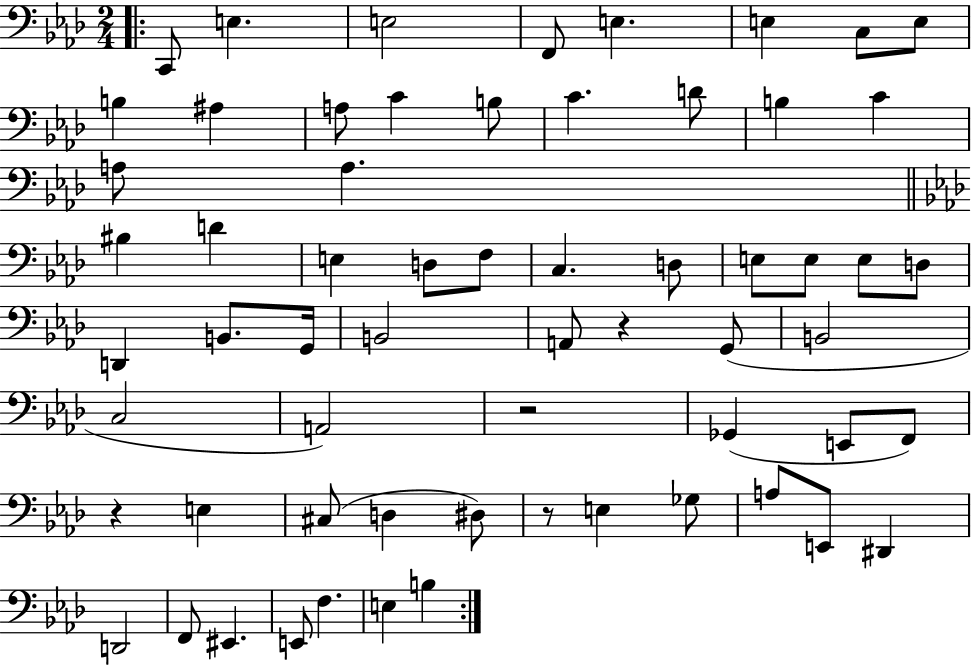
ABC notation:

X:1
T:
M:2/4
L:1/8
K:Ab clef=bass
|: C,, =E,3 | =E,4 | F,, =E,3 | =E,2 C, =E, |
=B,2 ^A,2 | =A, C2 =B, | C3 =D | =B,2 C2 |
=A, =A,3 ||
K:Fm clef=bass
^B,2 =D2 | =E,2 =D, F, | C,3 =D, | =E, =E, =E, =D, |
=D,,2 =B,,3/2 G,,/2 | =B,,4 | =A,, z2 (G,, | =B,,4 |
C,4 | =A,,4) | z4 | (_G,,2 =E,, F,,) |
z2 =E,2 | (^C, =D,2 ^D,) | z =E,2 _G, | =A, =E,, ^D,,2 |
=D,,4 | F,, ^E,,3 | =E,, F,3 | =E,2 =B,2 :|